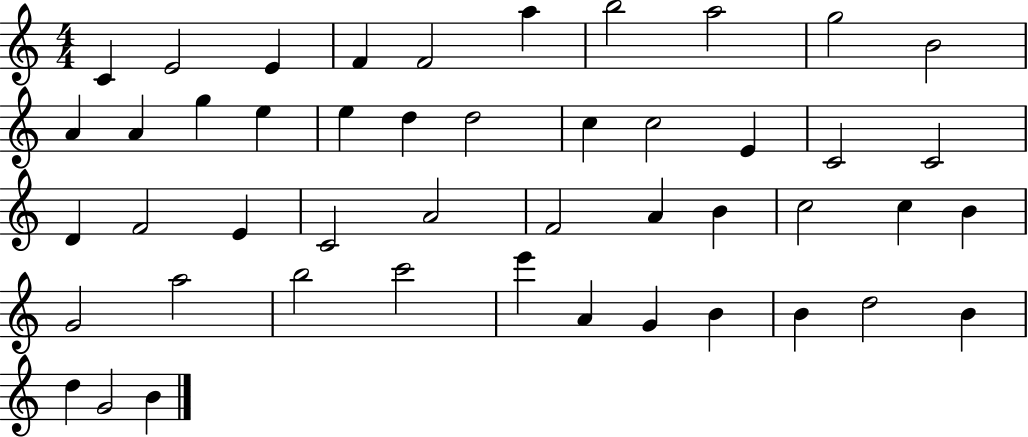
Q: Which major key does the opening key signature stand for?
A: C major